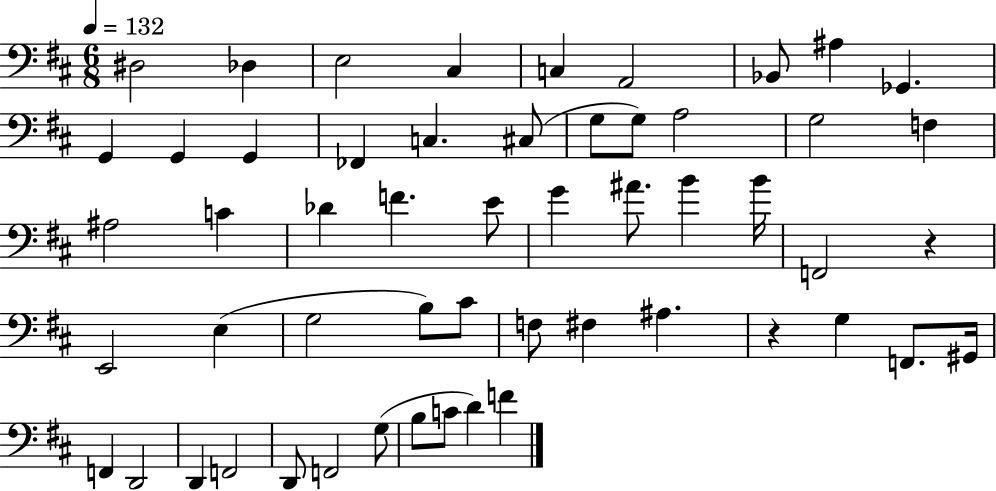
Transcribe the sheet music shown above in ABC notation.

X:1
T:
M:6/8
L:1/8
Q:1/4=132
K:D clef=bass
^D,4 _D,2 | E,4 C,2 | =C,2 A,,4 | _B,, ^A,2 _G,,3 |
G,,2 G,,2 G,,2 | _F,,2 =C,3 (^C, | G, G,) A,4 | G,4 =F,2 |
^A,4 =C2 | _D2 =F3 E | G2 ^A3/2 B2 B/2 | =F,,4 z2 |
E,,4 (E,2 | G,4 B,) C | =F, ^F,2 ^A,3 | z2 G,2 =F,,3/2 ^G,,/2 |
=F,,2 D,,4 | D,,2 =F,,4 | D,, =F,,4 (G, | B, =C D2) =F2 |]